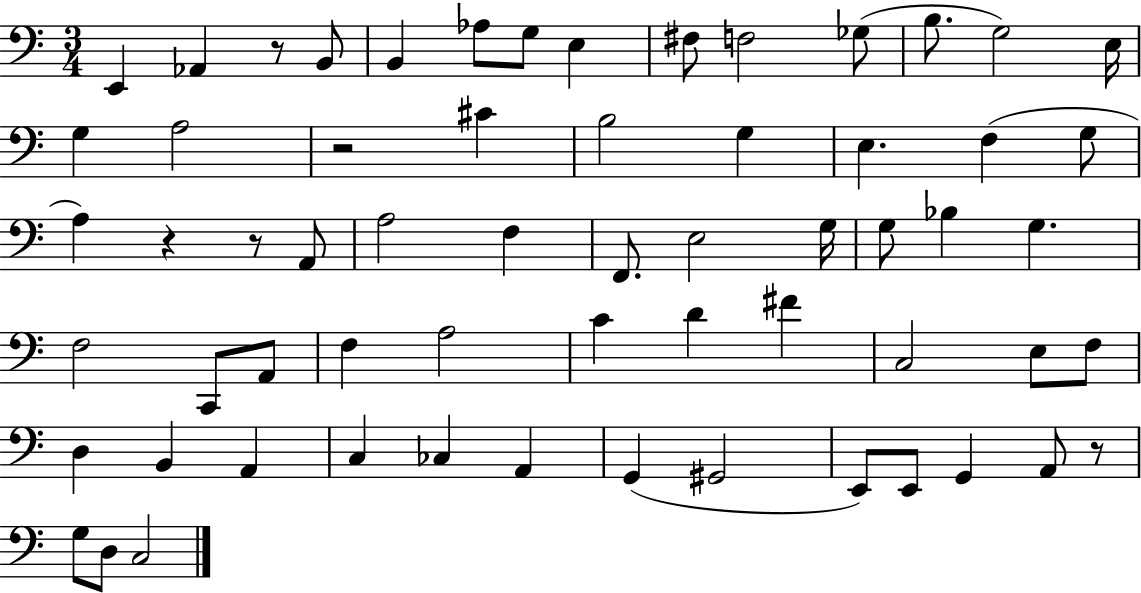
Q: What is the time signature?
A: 3/4